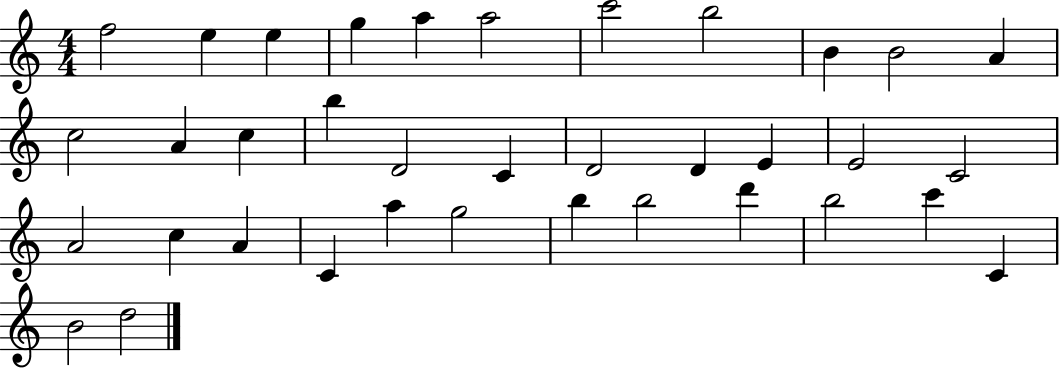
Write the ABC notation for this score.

X:1
T:
M:4/4
L:1/8
K:C
f4 e2 e2 | g2 a2 a4 | c'4 b4 | B2 B4 A2 |
c4 A2 c2 | b2 D4 C2 | D4 D2 E2 | E4 C4 |
A4 c2 A2 | C2 a2 g4 | b2 b4 d'2 | b4 c'2 C2 |
B4 d4 |]